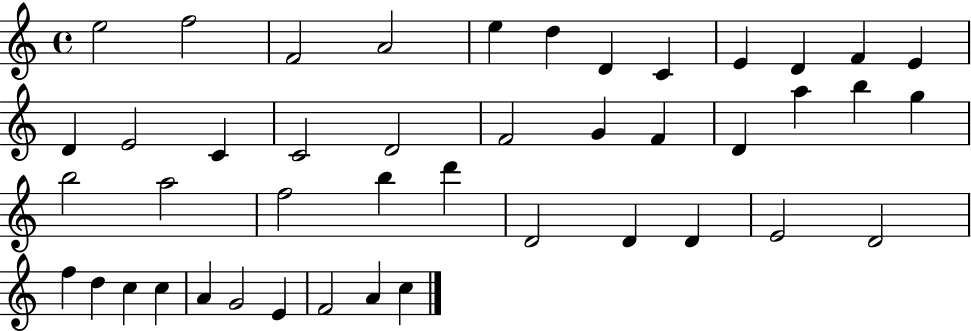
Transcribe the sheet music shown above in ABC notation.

X:1
T:
M:C
L:1/8
K:C
e4 f4 | F4 A4 | e2 d2 D2 C2 | E2 D2 F2 E2 |
D2 E4 C2 | C4 D4 | F4 G2 F2 | D2 a2 b2 g2 |
b4 a4 | f4 b2 d'2 | D4 D2 D2 | E4 D4 |
f2 d2 c2 c2 | A2 G4 E2 | F4 A2 c2 |]